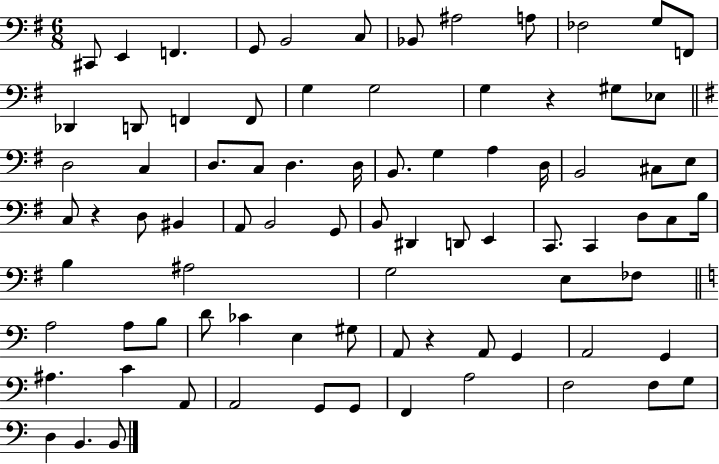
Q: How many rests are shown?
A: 3